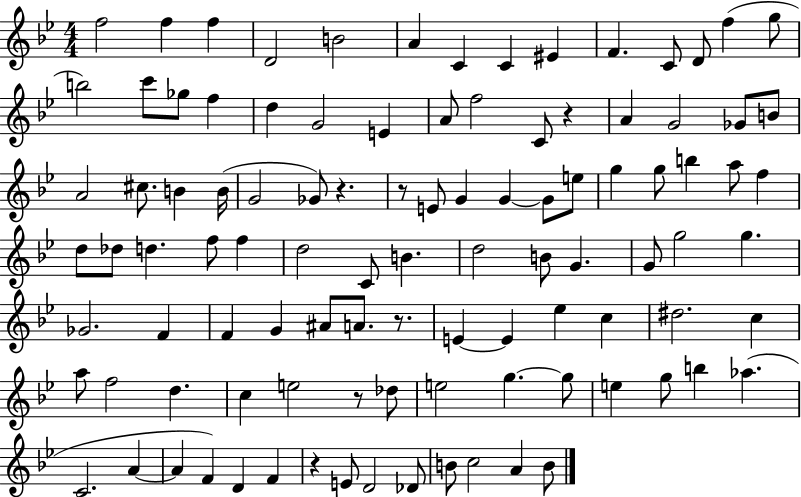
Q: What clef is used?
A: treble